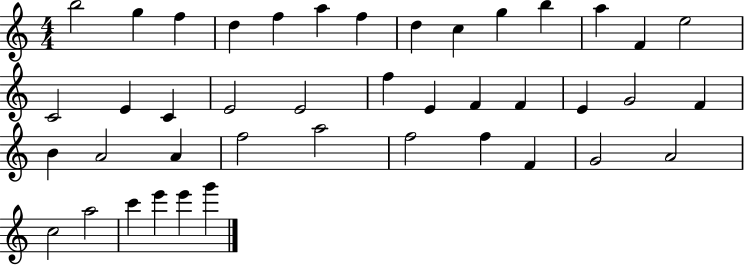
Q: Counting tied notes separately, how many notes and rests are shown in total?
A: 42